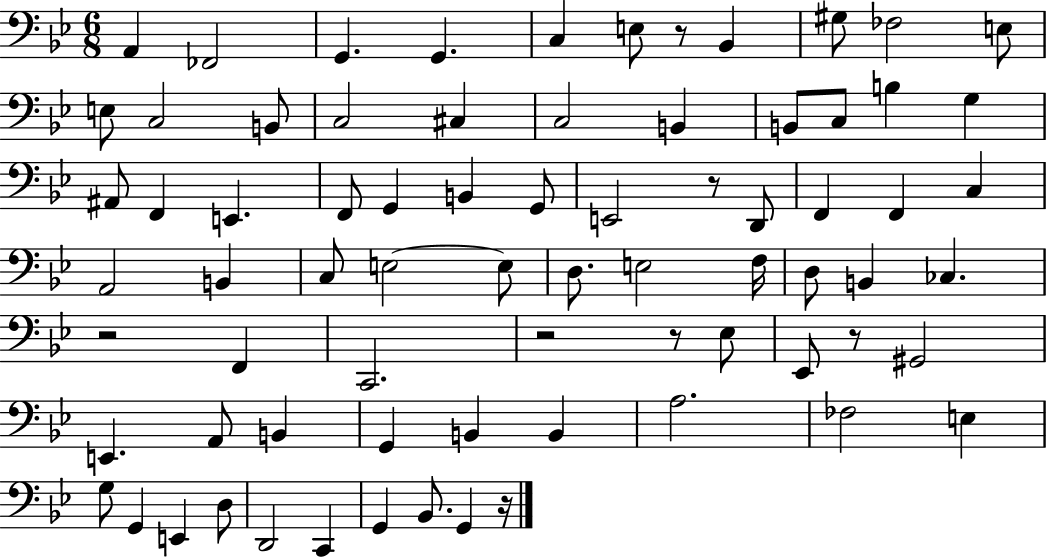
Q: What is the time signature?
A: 6/8